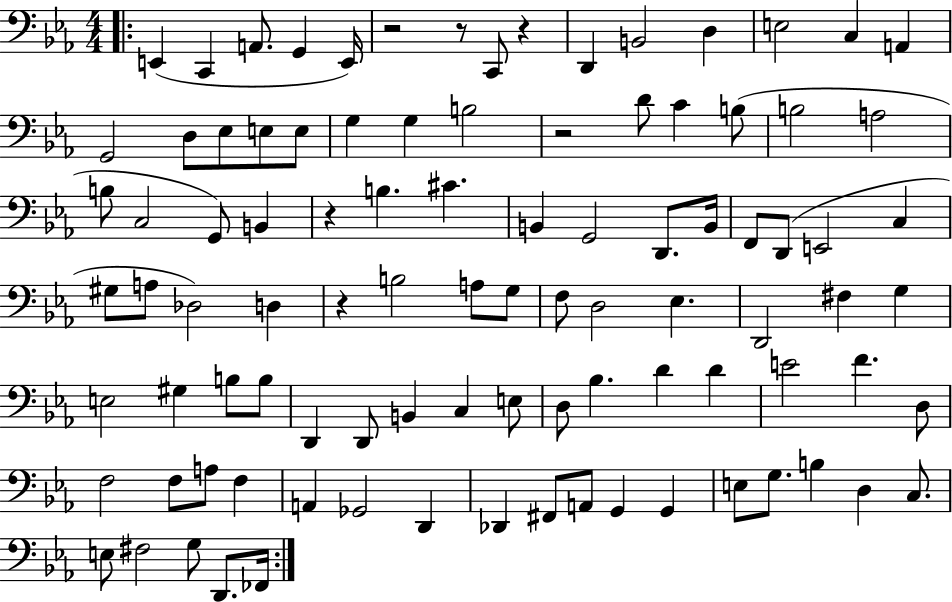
X:1
T:
M:4/4
L:1/8
K:Eb clef=bass
|: (=E,,2 C,,2 =A,,3/2 G,,2 =E,,/2) | z4 z C,, z2 | D,,2 =B,,4 D,2 | =E,4 C,2 =A,,2 |
G,,4 D, E, =E, =E, | G,2 G,2 =B,4 | z4 D C2 (=B, | =B,4 =A,4 |
=B, C,4 G,,) =B,,2 | z2 =B,3 ^C3 | =B,,2 G,,4 D,,3/2 =B,,/2 | F,, (D,, =E,,4 C,2 |
^G, =A, _D,4) =D,2 | z2 =B,4 =A, G, | F, D,4 E,3 | D,,4 ^F,2 G,2 |
=E,4 ^G,2 =B, =B, | D,,2 D,, =B,,2 C,2 =E, | D, B,3 D2 D2 | =E4 F3 D, |
F,4 F, =A, F,2 | =A,,2 _G,,4 D,,2 | _D,,2 ^F,, =A,, G,,2 G,,2 | =E, G,3/2 =B,2 D,2 C,3/2 |
=E, ^F,4 G, D,,3/2 _F,,/2 :|